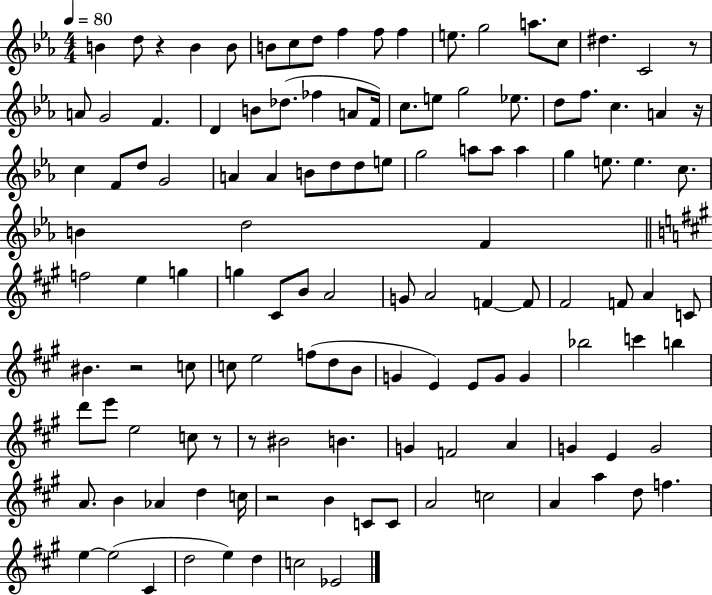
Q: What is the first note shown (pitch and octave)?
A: B4